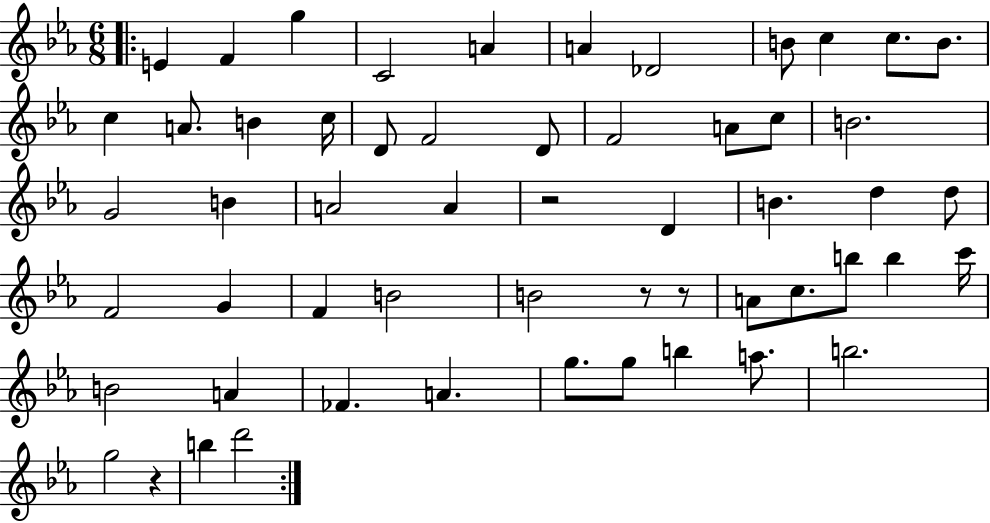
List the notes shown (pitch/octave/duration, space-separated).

E4/q F4/q G5/q C4/h A4/q A4/q Db4/h B4/e C5/q C5/e. B4/e. C5/q A4/e. B4/q C5/s D4/e F4/h D4/e F4/h A4/e C5/e B4/h. G4/h B4/q A4/h A4/q R/h D4/q B4/q. D5/q D5/e F4/h G4/q F4/q B4/h B4/h R/e R/e A4/e C5/e. B5/e B5/q C6/s B4/h A4/q Fb4/q. A4/q. G5/e. G5/e B5/q A5/e. B5/h. G5/h R/q B5/q D6/h